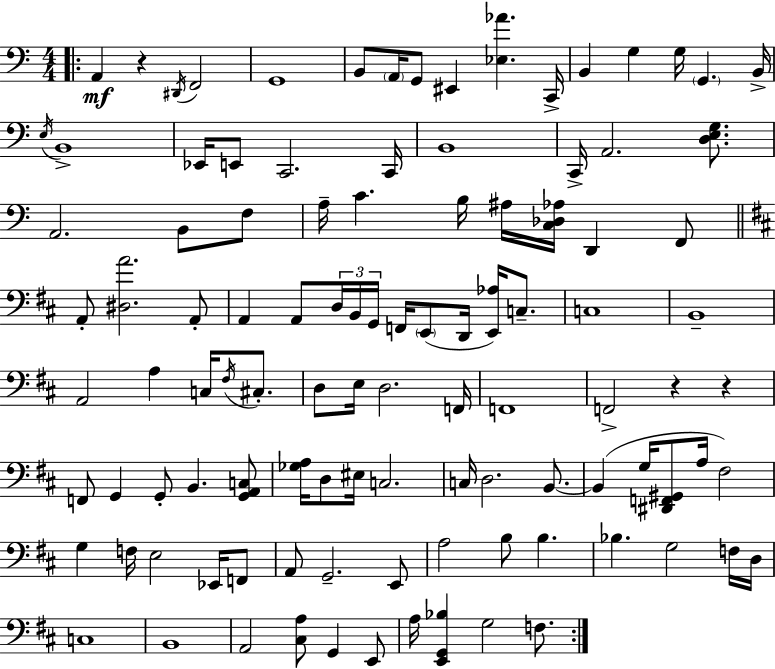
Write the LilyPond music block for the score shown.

{
  \clef bass
  \numericTimeSignature
  \time 4/4
  \key c \major
  \repeat volta 2 { \bar ".|:" a,4\mf r4 \acciaccatura { dis,16 } f,2 | g,1 | b,8 \parenthesize a,16 g,8 eis,4 <ees aes'>4. c,16-> | b,4 g4 g16 \parenthesize g,4. b,16-> | \break \acciaccatura { e16 } b,1-> | ees,16 e,8 c,2. c,16 | b,1 | c,16-> a,2. <d e g>8. | \break a,2. b,8 f8 | a16-- c'4. b16 ais16 <c des aes>16 d,4 f,8 | \bar "||" \break \key d \major a,8-. <dis a'>2. a,8-. | a,4 a,8 \tuplet 3/2 { d16 b,16 g,16 } f,16 \parenthesize e,8( d,16 <e, aes>16) c8.-- | c1 | b,1-- | \break a,2 a4 c16 \acciaccatura { fis16 } cis8.-. | d8 e16 d2. f,16 | f,1 | f,2-> r4 r4 | \break f,8 g,4 g,8-. b,4. <g, a, c>8 | <ges a>16 d8 eis16 c2. | c16 d2. b,8.~ | b,4( g16 <dis, f, gis,>8 a16 fis2) | \break g4 f16 e2 ees,16 f,8 | a,8 g,2.-- e,8 | a2 b8 b4. | bes4. g2 f16 d16 | \break c1 | b,1 | a,2 <cis a>8 g,4 e,8 | a16 <e, g, bes>4 g2 f8. | \break }
}